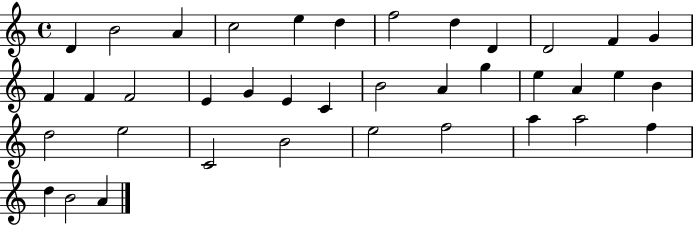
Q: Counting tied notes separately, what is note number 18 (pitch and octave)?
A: E4